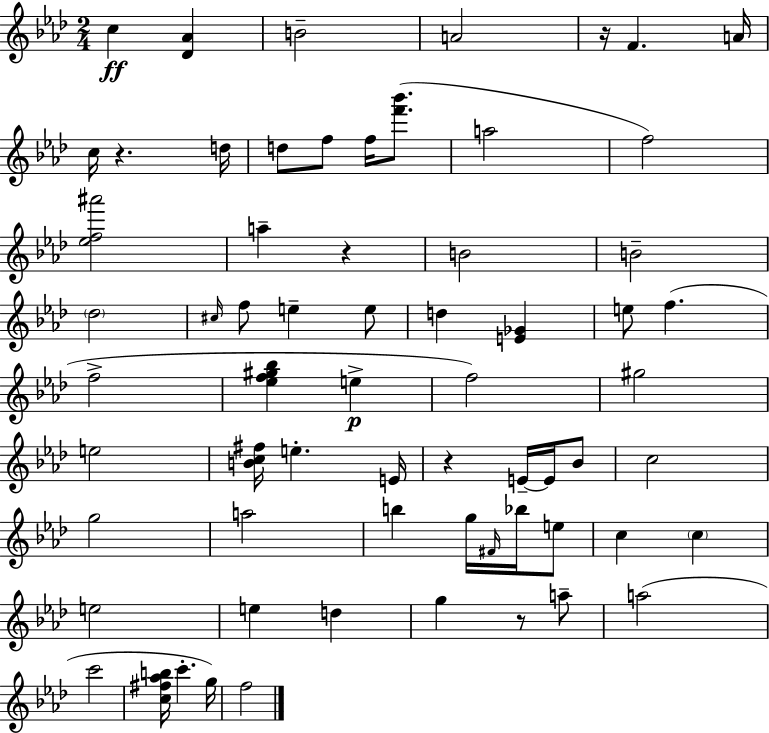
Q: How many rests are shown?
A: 5